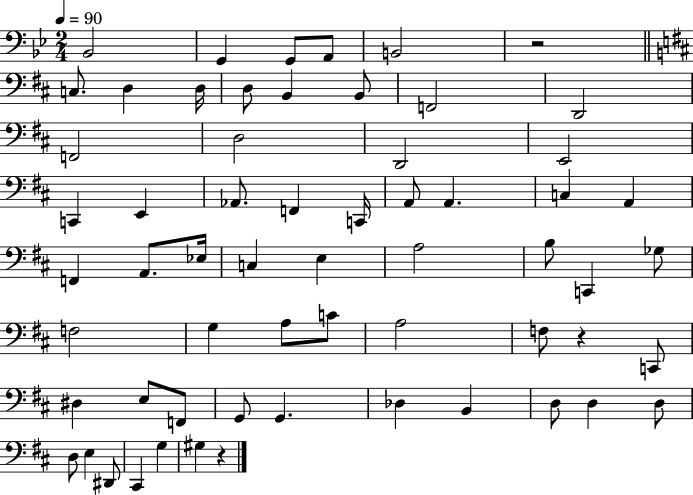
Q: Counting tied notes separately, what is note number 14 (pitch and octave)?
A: F2